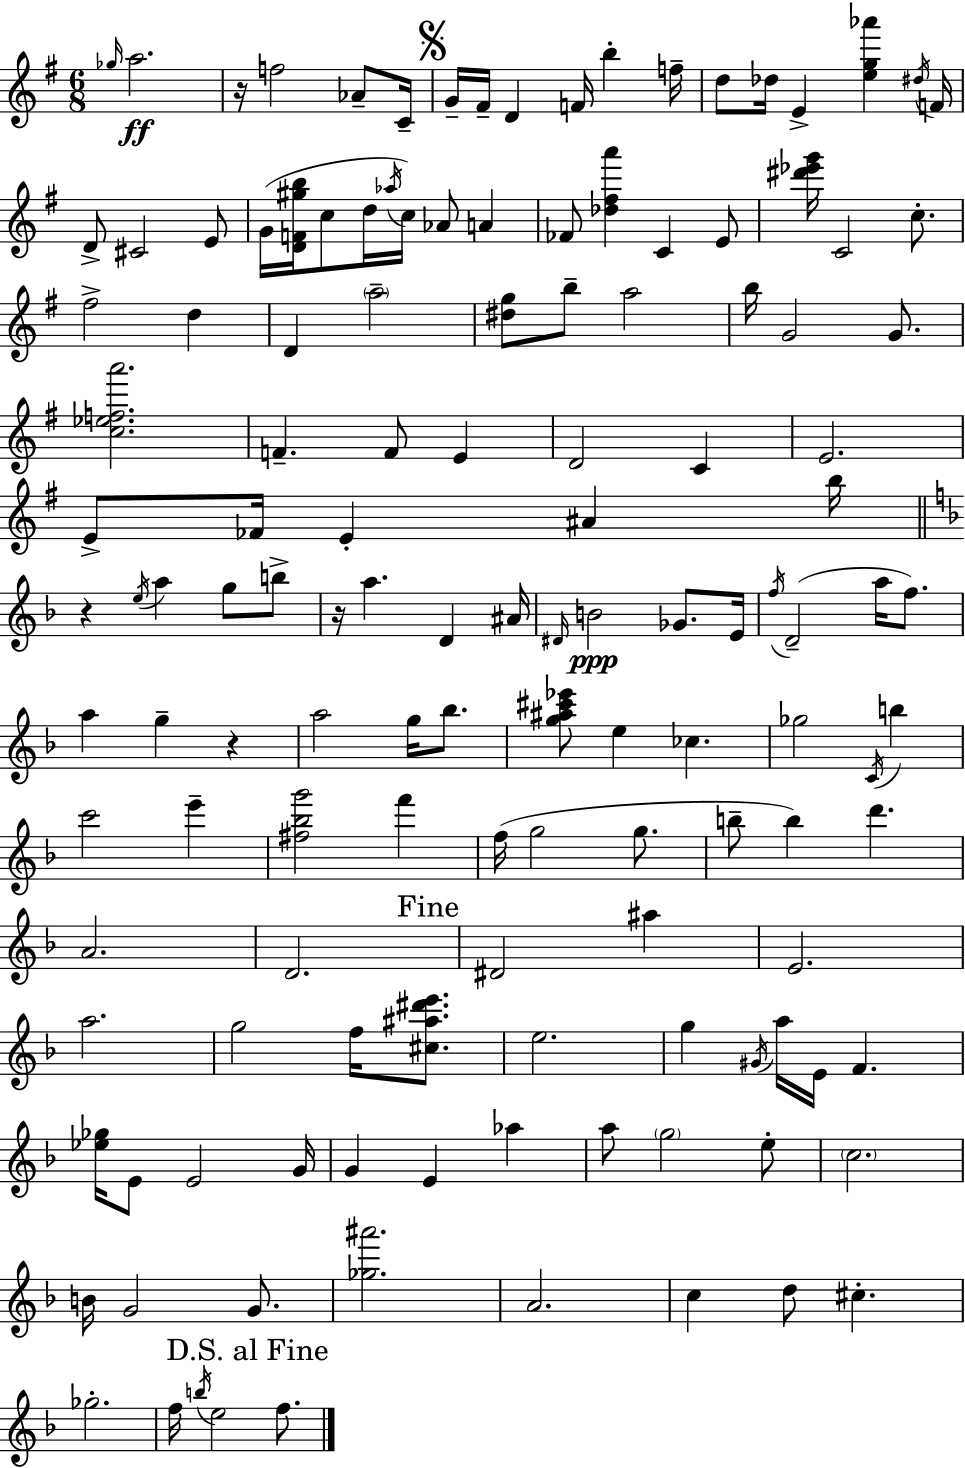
{
  \clef treble
  \numericTimeSignature
  \time 6/8
  \key e \minor
  \grace { ges''16 }\ff a''2. | r16 f''2 aes'8-- c'16-- | \mark \markup { \musicglyph "scripts.segno" } g'16-- fis'16-- d'4 f'16 b''4-. f''16-- | d''8 des''16 e'4-> <e'' g'' aes'''>4 \acciaccatura { dis''16 } f'16 | \break d'8-> cis'2 e'8 | g'16( <d' f' gis'' b''>16 c''8 d''16 \acciaccatura { aes''16 } c''16) aes'8 a'4 | fes'8 <des'' fis'' a'''>4 c'4 e'8 | <dis''' ees''' g'''>16 c'2 c''8.-. | \break fis''2-> d''4 | d'4 \parenthesize a''2-- | <dis'' g''>8 b''8-- a''2 | b''16 g'2 g'8. | \break <c'' ees'' f'' a'''>2. | f'4.-- f'8 e'4 | d'2 c'4 | e'2. | \break e'8-> fes'16 e'4-. ais'4 b''16 | \bar "||" \break \key f \major r4 \acciaccatura { e''16 } a''4 g''8 b''8-> | r16 a''4. d'4 ais'16 | \grace { dis'16 } b'2\ppp ges'8. e'16 | \acciaccatura { f''16 } d'2--( a''16 f''8.) | \break a''4 g''4-- r4 | a''2 g''16 bes''8. | <g'' ais'' cis''' ees'''>8 e''4 ces''4. | ges''2 \acciaccatura { c'16 } b''4 | \break c'''2 e'''4-- | <fis'' bes'' g'''>2 f'''4 | f''16( g''2 g''8. | b''8-- b''4) d'''4. | \break a'2. | d'2. | \once \override Score.RehearsalMark.break-visibility = #begin-of-line-invisible \once \override Score.RehearsalMark.self-alignment-X = #RIGHT \mark "Fine" dis'2 ais''4 | e'2. | \break a''2. | g''2 f''16 <cis'' ais'' dis''' e'''>8. | e''2. | g''4 \acciaccatura { gis'16 } a''16 e'16 f'4. | \break <ees'' ges''>16 e'8 e'2 g'16 | g'4 e'4 aes''4 | a''8 \parenthesize g''2 e''8-. | \parenthesize c''2. | \break b'16 g'2 g'8. | <ges'' ais'''>2. | a'2. | c''4 d''8 cis''4.-. | \break ges''2.-. | f''16 \acciaccatura { b''16 } e''2 f''8. | \once \override Score.RehearsalMark.break-visibility = #begin-of-line-invisible \once \override Score.RehearsalMark.self-alignment-X = #RIGHT \mark "D.S. al Fine" \bar "|."
}